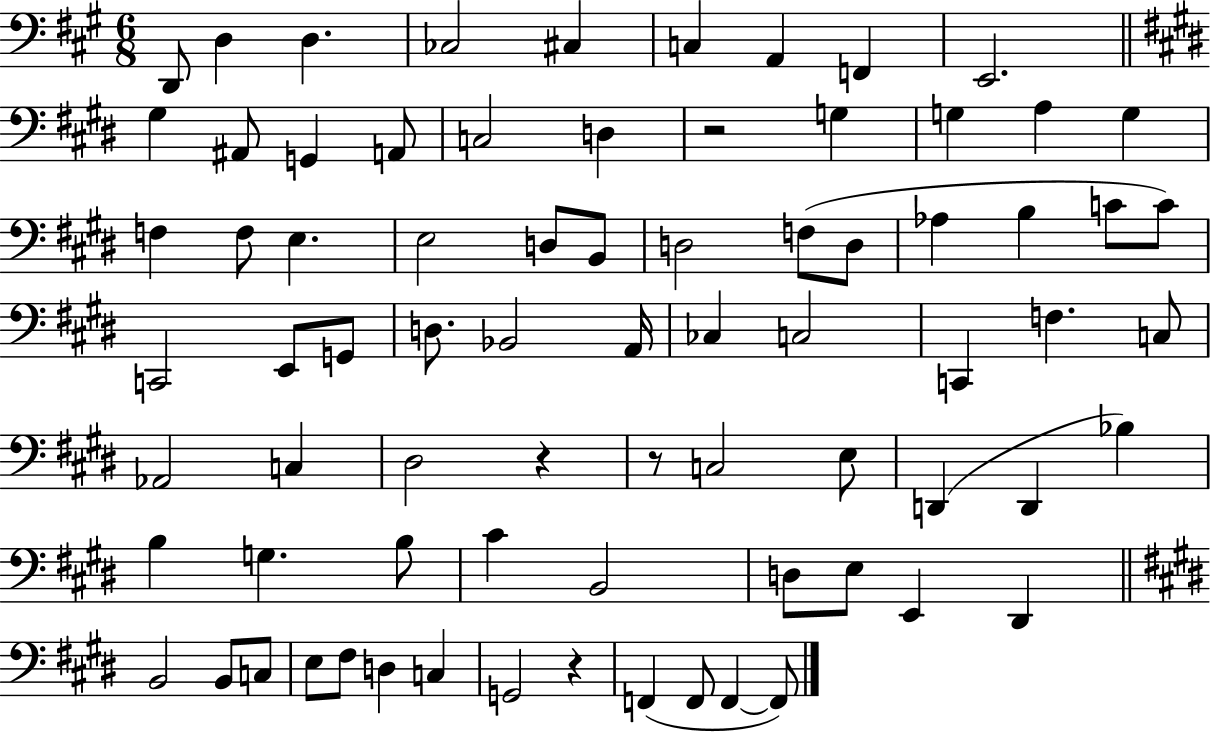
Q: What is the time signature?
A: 6/8